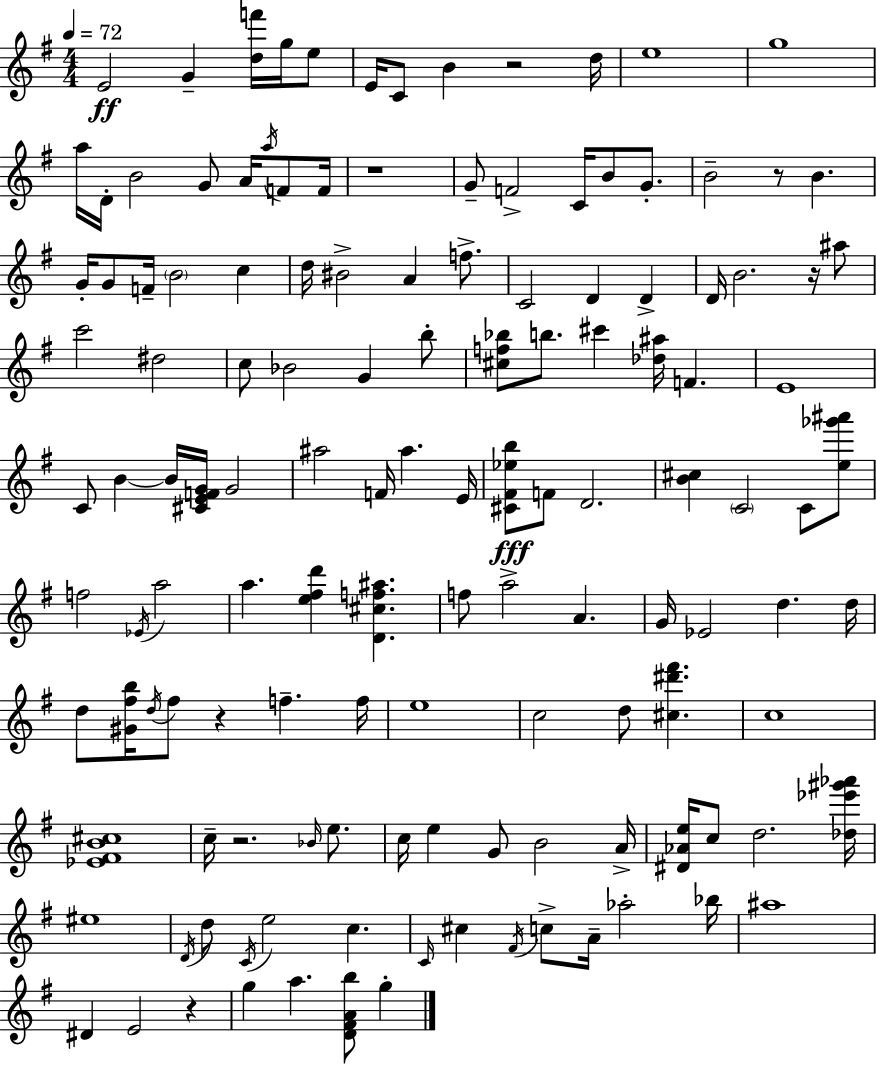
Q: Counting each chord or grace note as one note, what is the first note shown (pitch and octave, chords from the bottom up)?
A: E4